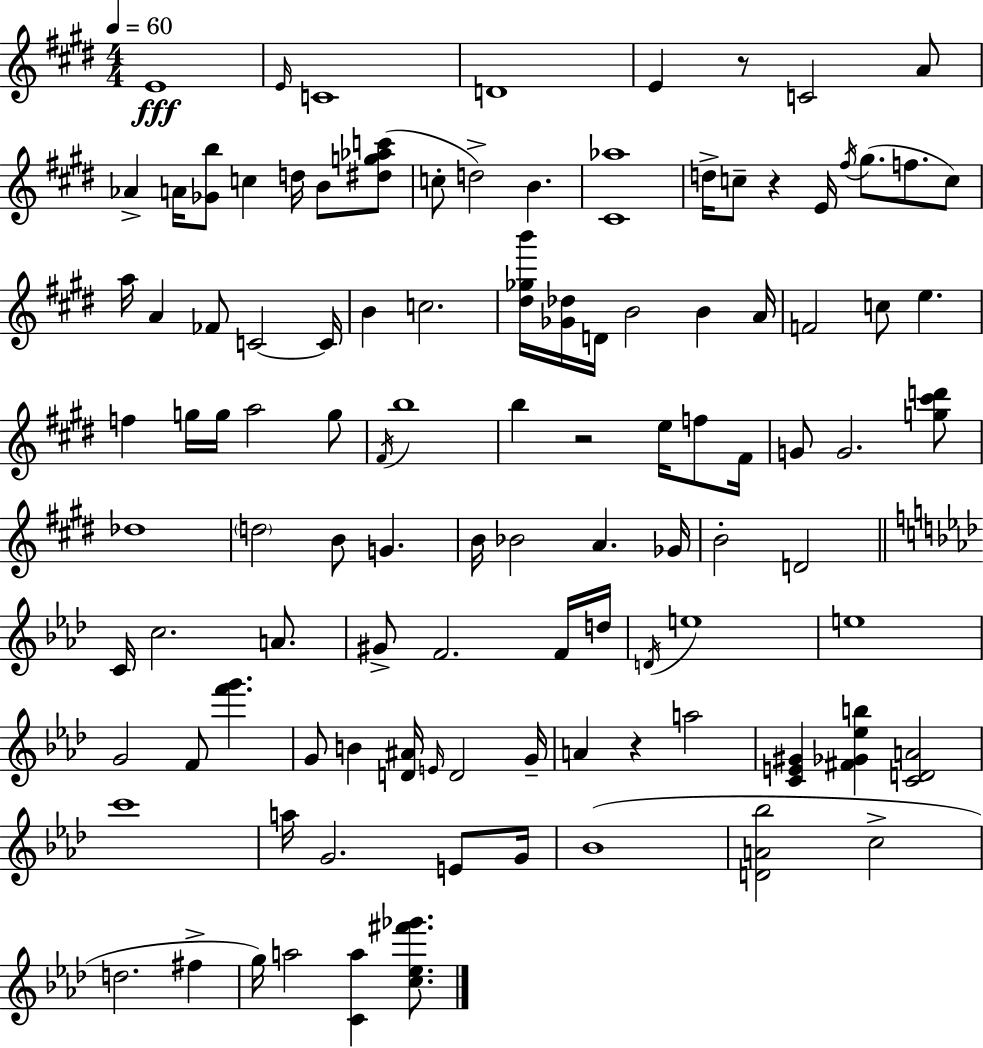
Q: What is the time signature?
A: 4/4